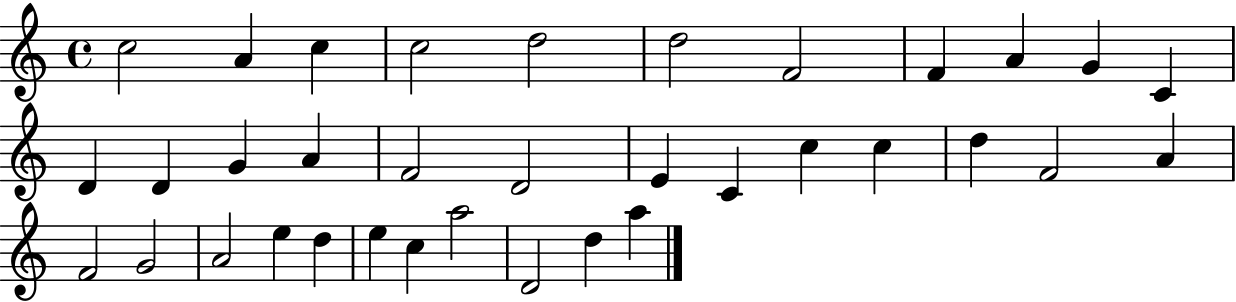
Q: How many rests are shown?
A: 0